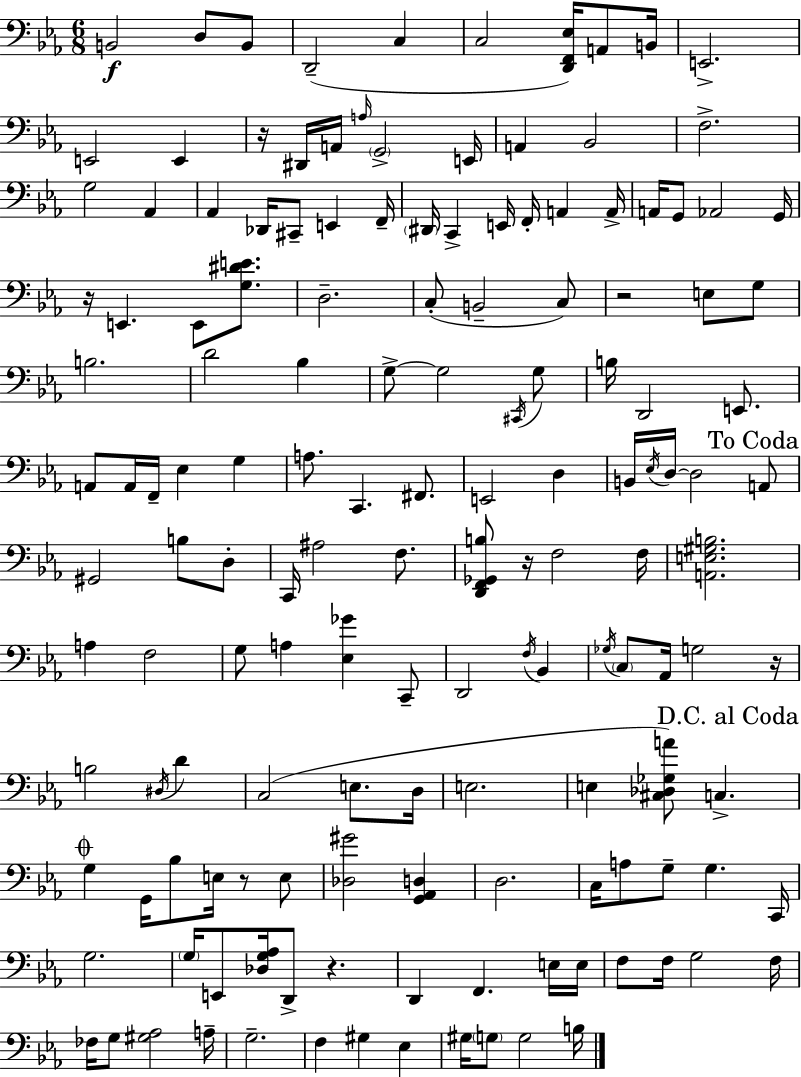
B2/h D3/e B2/e D2/h C3/q C3/h [D2,F2,Eb3]/s A2/e B2/s E2/h. E2/h E2/q R/s D#2/s A2/s {A3/s} G2/h E2/s A2/q Bb2/h F3/h. G3/h Ab2/q Ab2/q Db2/s C#2/e E2/q F2/s D#2/s C2/q E2/s F2/s A2/q A2/s A2/s G2/e Ab2/h G2/s R/s E2/q. E2/e [G3,D#4,E4]/e. D3/h. C3/e B2/h C3/e R/h E3/e G3/e B3/h. D4/h Bb3/q G3/e G3/h {C#2/s} G3/e B3/s D2/h E2/e. A2/e A2/s F2/s Eb3/q G3/q A3/e. C2/q. F#2/e. E2/h D3/q B2/s {Eb3/s} D3/s D3/h A2/e G#2/h B3/e D3/e C2/s A#3/h F3/e. [D2,F2,Gb2,B3]/e R/s F3/h F3/s [A2,E3,G#3,B3]/h. A3/q F3/h G3/e A3/q [Eb3,Gb4]/q C2/e D2/h {F3/s} Bb2/q {Gb3/s} C3/e Ab2/s G3/h R/s B3/h {D#3/s} D4/q C3/h E3/e. D3/s E3/h. E3/q [C#3,Db3,Gb3,A4]/e C3/q. G3/q G2/s Bb3/e E3/s R/e E3/e [Db3,G#4]/h [G2,Ab2,D3]/q D3/h. C3/s A3/e G3/e G3/q. C2/s G3/h. G3/s E2/e [Db3,G3,Ab3]/s D2/e R/q. D2/q F2/q. E3/s E3/s F3/e F3/s G3/h F3/s Fb3/s G3/e [G#3,Ab3]/h A3/s G3/h. F3/q G#3/q Eb3/q G#3/s G3/e G3/h B3/s